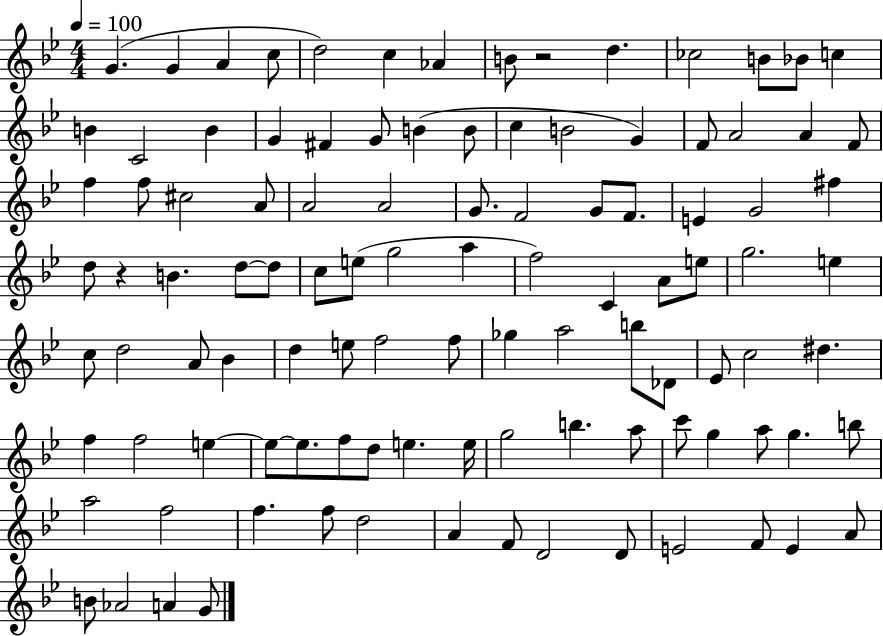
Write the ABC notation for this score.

X:1
T:
M:4/4
L:1/8
Q:1/4=100
K:Bb
(G3 G2 A2 c | d4) c2 _A2 | =B z4 d3 | _c4 =B _B =c2 |
=B2 C4 =B2 | G2 ^F2 G (=B2 =B | c2 =B4 G2) | F A4 A2 F |
f2 f ^c4 A | A4 A4 | G3/2 F4 G F3/2 | =E2 G4 ^f2 |
d z2 =B3 d- d | c (=e g4 a2 | f4) C2 A =e | g6 =e2 |
c d4 A B2 | d2 =e f4 f | _g2 a4 =b _D | E c4 ^d3 |
f2 f4 =e2- | =e- =e3/2 f d =e3 =e/2 | g4 =b3 a | c' g2 a g3 =b |
a4 f4 | f3 f d4 | A2 F D4 D | =E4 F =E2 A |
=B _A4 =A2 G |]